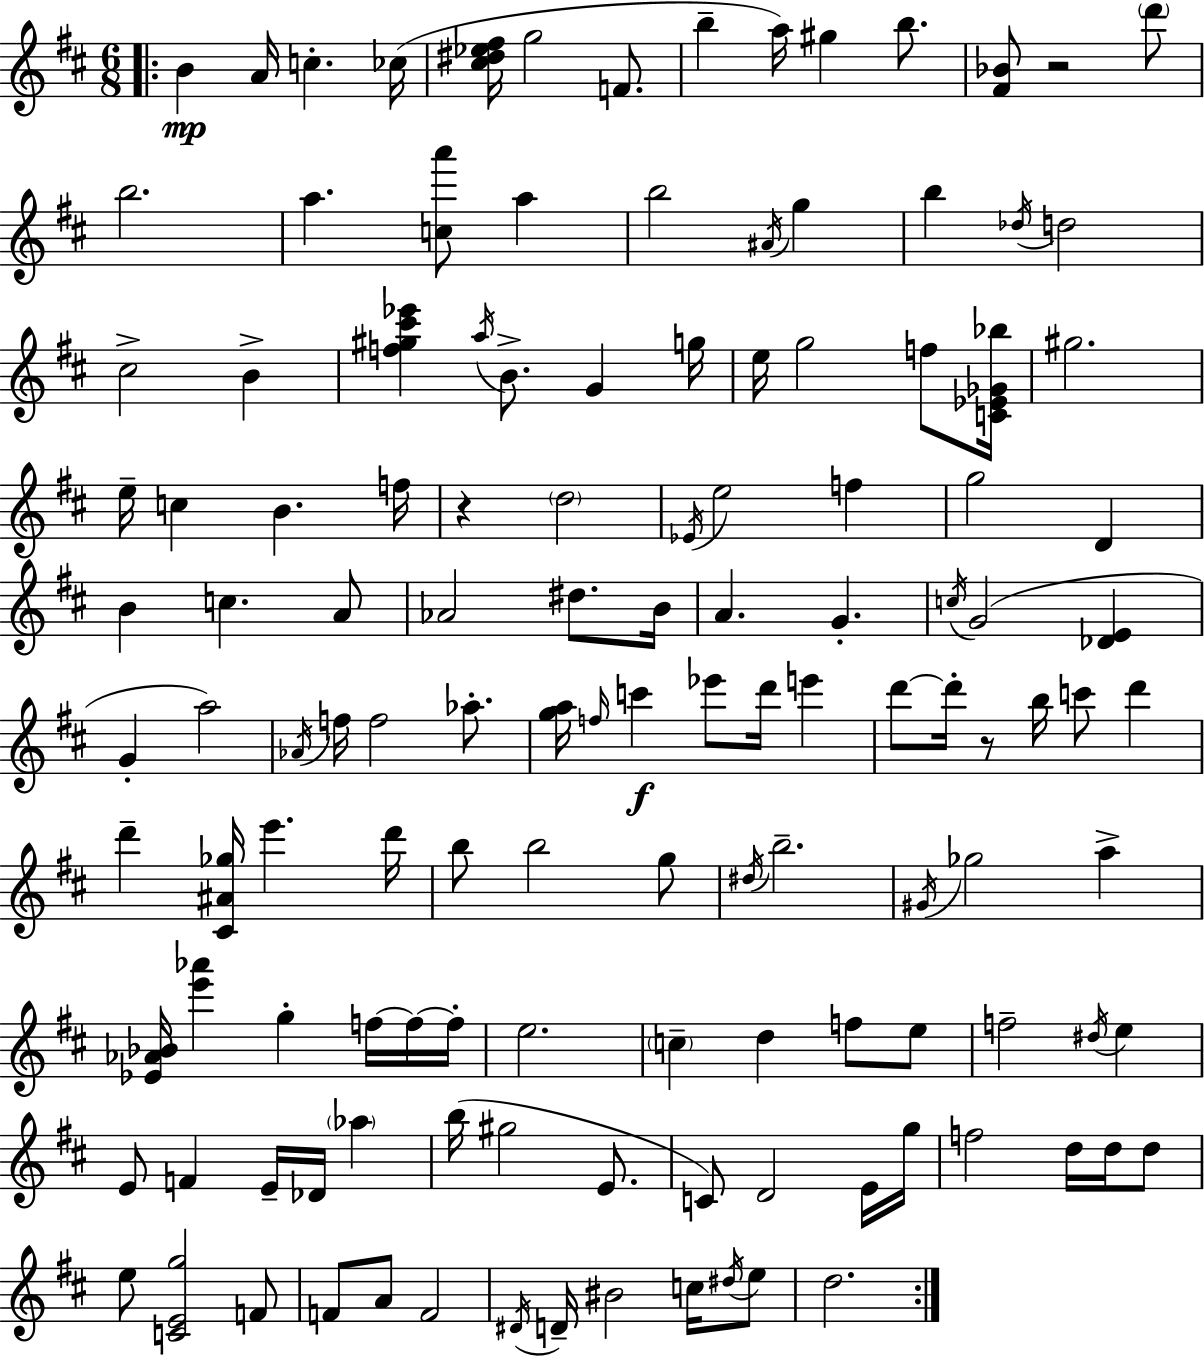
B4/q A4/s C5/q. Cb5/s [C#5,D#5,Eb5,F#5]/s G5/h F4/e. B5/q A5/s G#5/q B5/e. [F#4,Bb4]/e R/h D6/e B5/h. A5/q. [C5,A6]/e A5/q B5/h {A#4/s} G5/q B5/q {Db5/s} D5/h C#5/h B4/q [F5,G#5,C#6,Eb6]/q {A5/s} B4/e. G4/q G5/s E5/s G5/h F5/e [C4,Eb4,Gb4,Bb5]/s G#5/h. E5/s C5/q B4/q. F5/s R/q D5/h {Eb4/s} E5/h F5/q G5/h D4/q B4/q C5/q. A4/e Ab4/h D#5/e. B4/s A4/q. G4/q. {C5/s} G4/h [Db4,E4]/q G4/q A5/h {Ab4/s} F5/s F5/h Ab5/e. [G5,A5]/s {F5/s} C6/q Eb6/e D6/s E6/q D6/e D6/s R/e B5/s C6/e D6/q D6/q [C#4,A#4,Gb5]/s E6/q. D6/s B5/e B5/h G5/e {D#5/s} B5/h. {G#4/s} Gb5/h A5/q [Eb4,Ab4,Bb4]/s [E6,Ab6]/q G5/q F5/s F5/s F5/s E5/h. C5/q D5/q F5/e E5/e F5/h {D#5/s} E5/q E4/e F4/q E4/s Db4/s Ab5/q B5/s G#5/h E4/e. C4/e D4/h E4/s G5/s F5/h D5/s D5/s D5/e E5/e [C4,E4,G5]/h F4/e F4/e A4/e F4/h {D#4/s} D4/s B#4/h C5/s {D#5/s} E5/e D5/h.